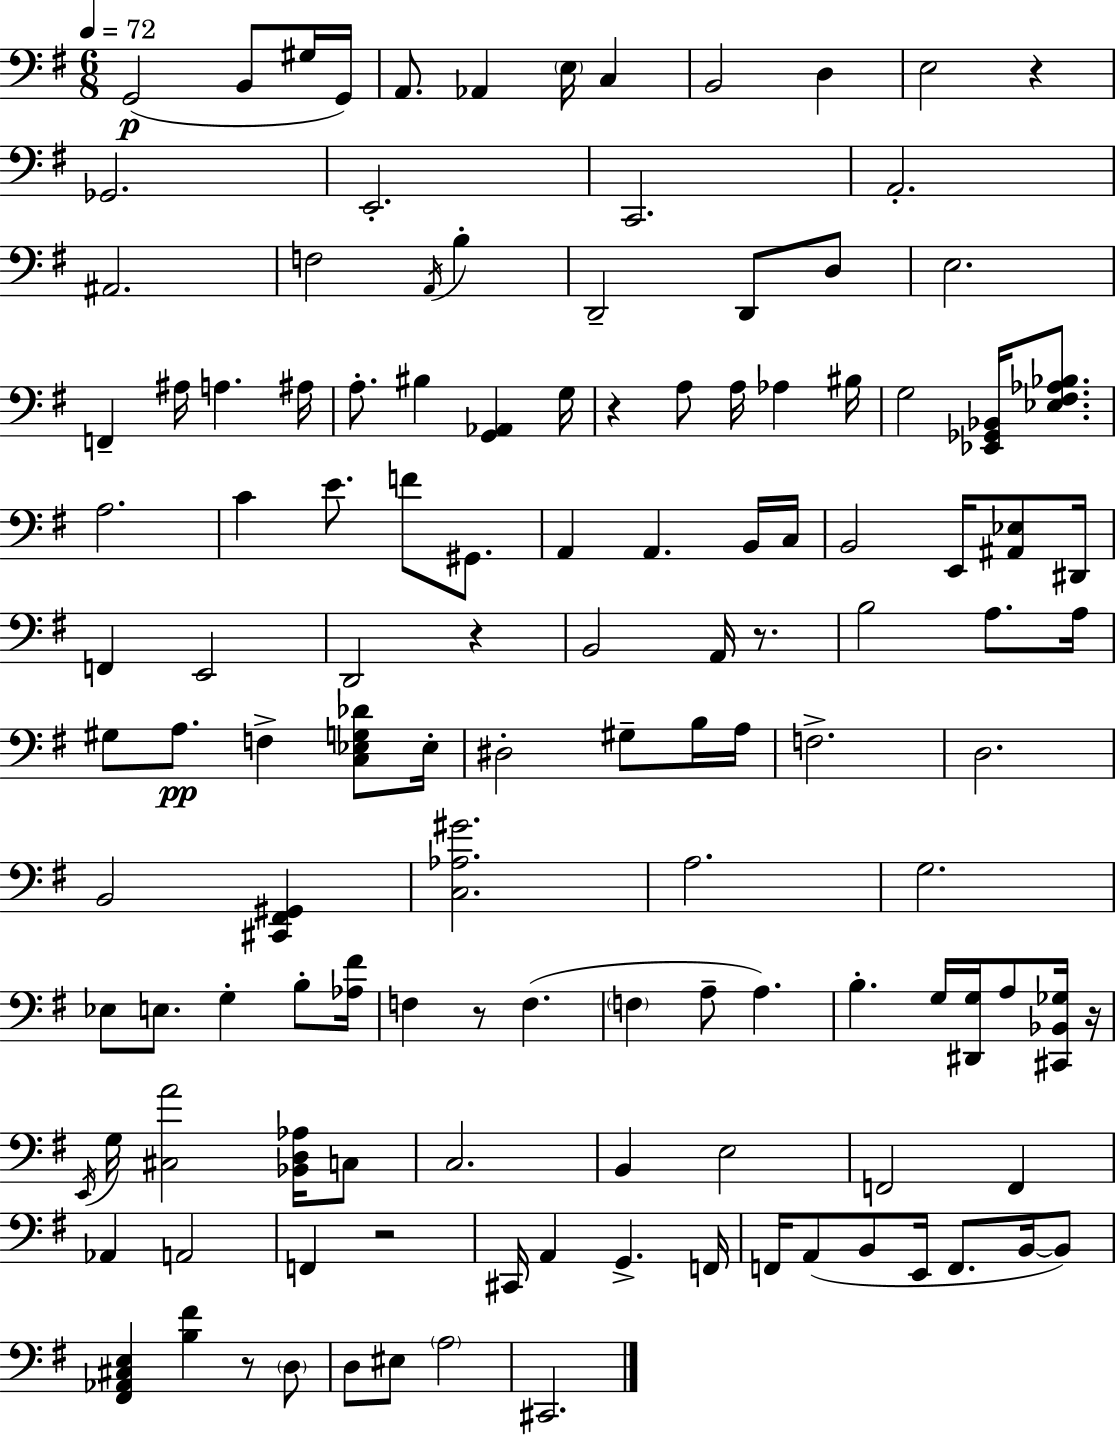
G2/h B2/e G#3/s G2/s A2/e. Ab2/q E3/s C3/q B2/h D3/q E3/h R/q Gb2/h. E2/h. C2/h. A2/h. A#2/h. F3/h {A2/s} B3/q D2/h D2/e D3/e E3/h. F2/q A#3/s A3/q. A#3/s A3/e. B#3/q [G2,Ab2]/q G3/s R/q A3/e A3/s Ab3/q B#3/s G3/h [Eb2,Gb2,Bb2]/s [Eb3,F#3,Ab3,Bb3]/e. A3/h. C4/q E4/e. F4/e G#2/e. A2/q A2/q. B2/s C3/s B2/h E2/s [A#2,Eb3]/e D#2/s F2/q E2/h D2/h R/q B2/h A2/s R/e. B3/h A3/e. A3/s G#3/e A3/e. F3/q [C3,Eb3,G3,Db4]/e Eb3/s D#3/h G#3/e B3/s A3/s F3/h. D3/h. B2/h [C#2,F#2,G#2]/q [C3,Ab3,G#4]/h. A3/h. G3/h. Eb3/e E3/e. G3/q B3/e [Ab3,F#4]/s F3/q R/e F3/q. F3/q A3/e A3/q. B3/q. G3/s [D#2,G3]/s A3/e [C#2,Bb2,Gb3]/s R/s {E2/s} G3/s [C#3,A4]/h [Bb2,D3,Ab3]/s C3/e C3/h. B2/q E3/h F2/h F2/q Ab2/q A2/h F2/q R/h C#2/s A2/q G2/q. F2/s F2/s A2/e B2/e E2/s F2/e. B2/s B2/e [F#2,Ab2,C#3,E3]/q [B3,F#4]/q R/e D3/e D3/e E#3/e A3/h C#2/h.